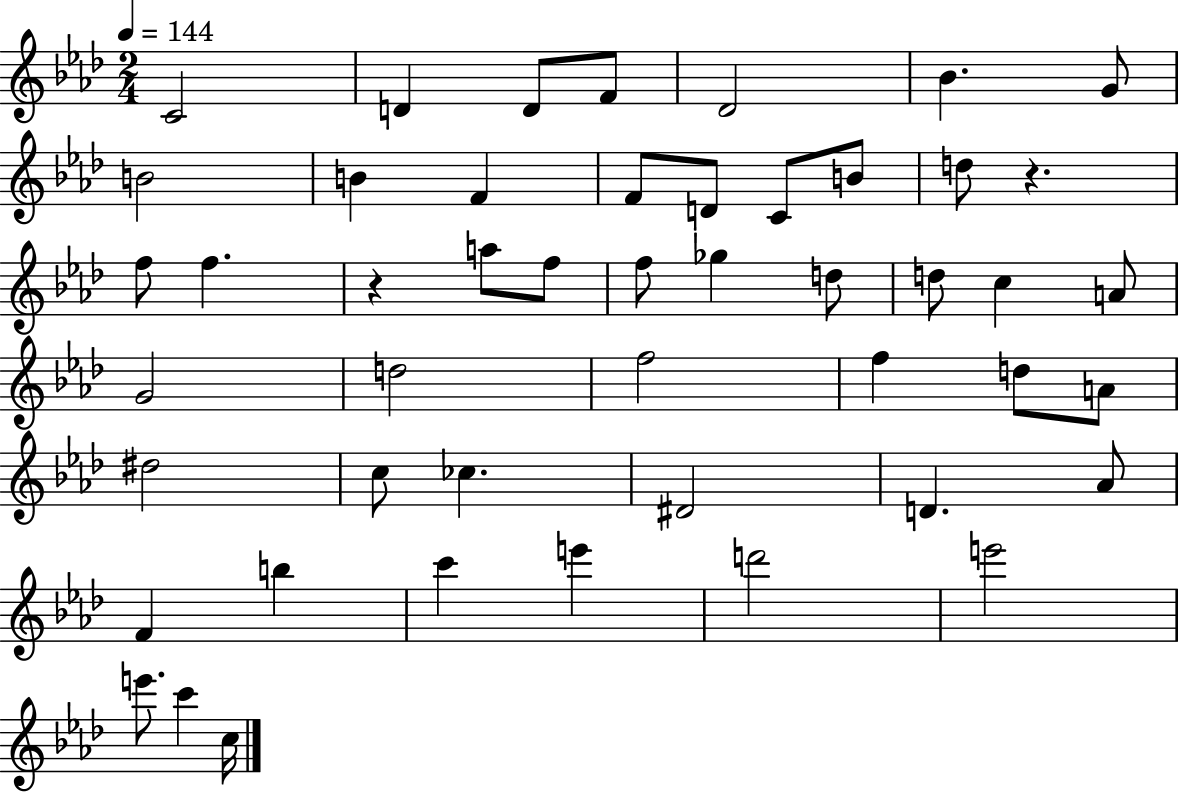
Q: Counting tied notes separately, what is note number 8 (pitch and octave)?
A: B4